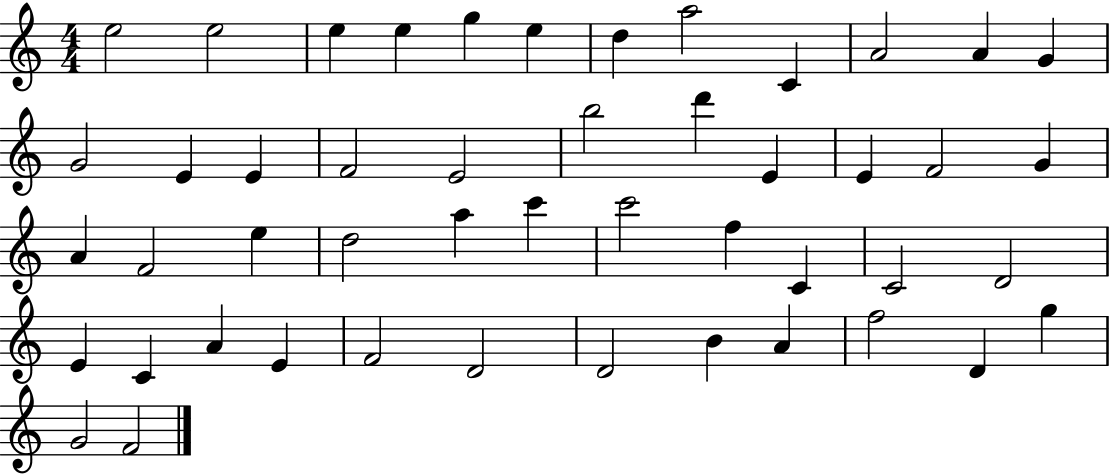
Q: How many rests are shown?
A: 0